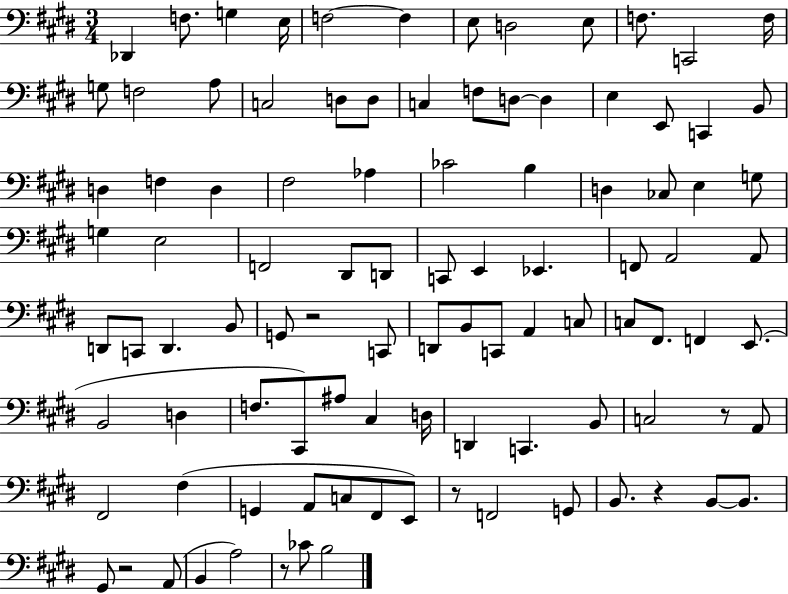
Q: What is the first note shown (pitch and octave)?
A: Db2